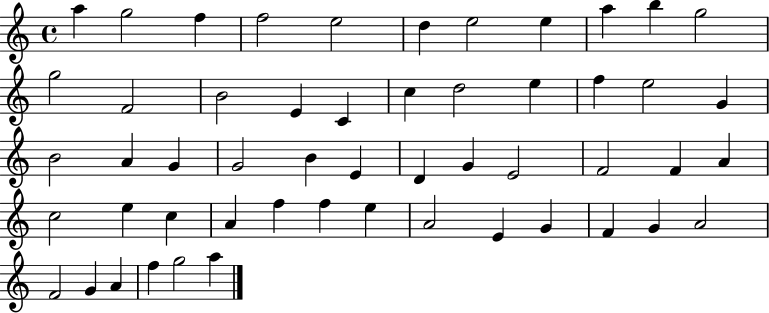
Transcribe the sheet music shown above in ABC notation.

X:1
T:
M:C
L:1/8
K:C
a2 g4 f2 | f4 e4 | d2 e4 e2 | a2 b2 g4 |
g4 F4 | B4 E2 C2 | c2 d4 e2 | f2 e4 G2 |
B4 A2 G2 | G4 B2 E2 | D2 G2 E4 | F4 F2 A2 |
c4 e2 c2 | A2 f2 f2 e2 | A4 E2 G2 | F2 G2 A4 |
F4 G2 A2 | f2 g4 a2 |]